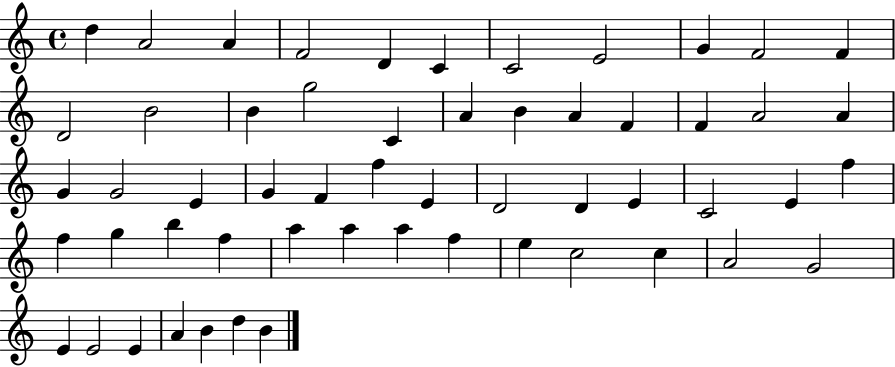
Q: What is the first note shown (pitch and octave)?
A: D5